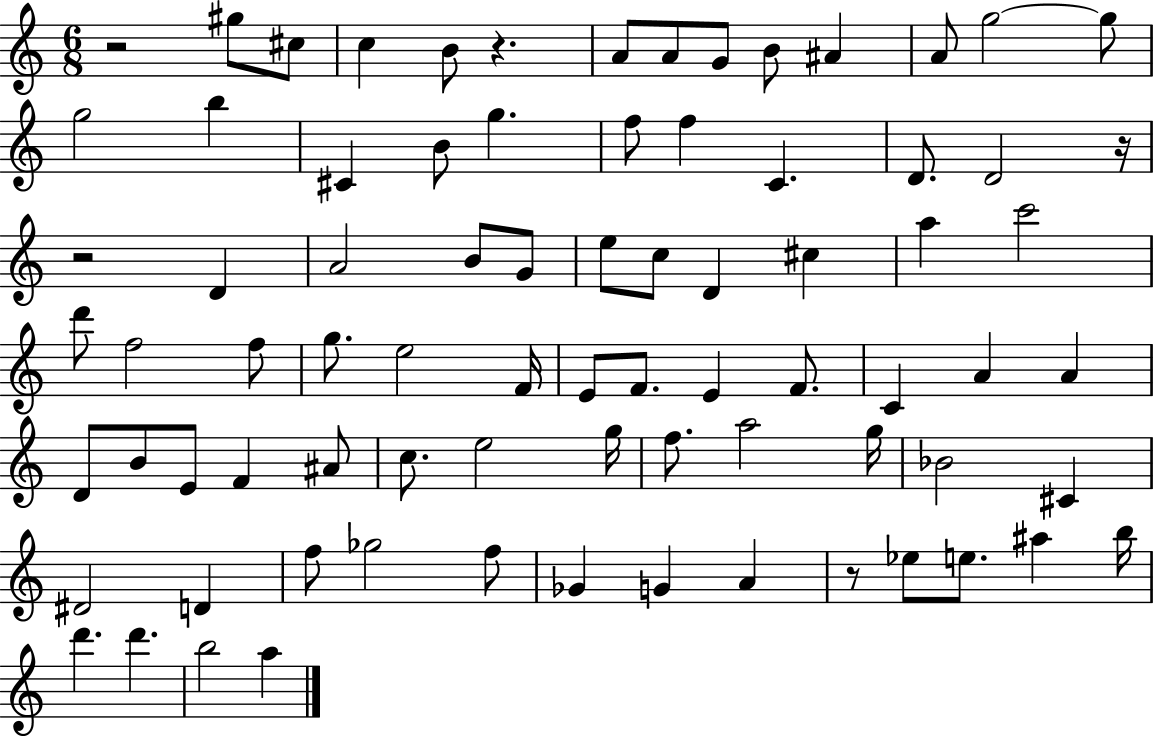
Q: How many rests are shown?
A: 5